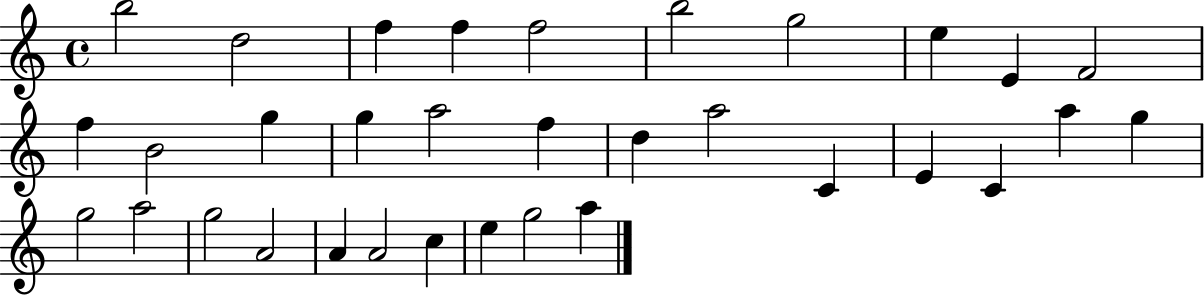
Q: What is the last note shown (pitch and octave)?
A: A5